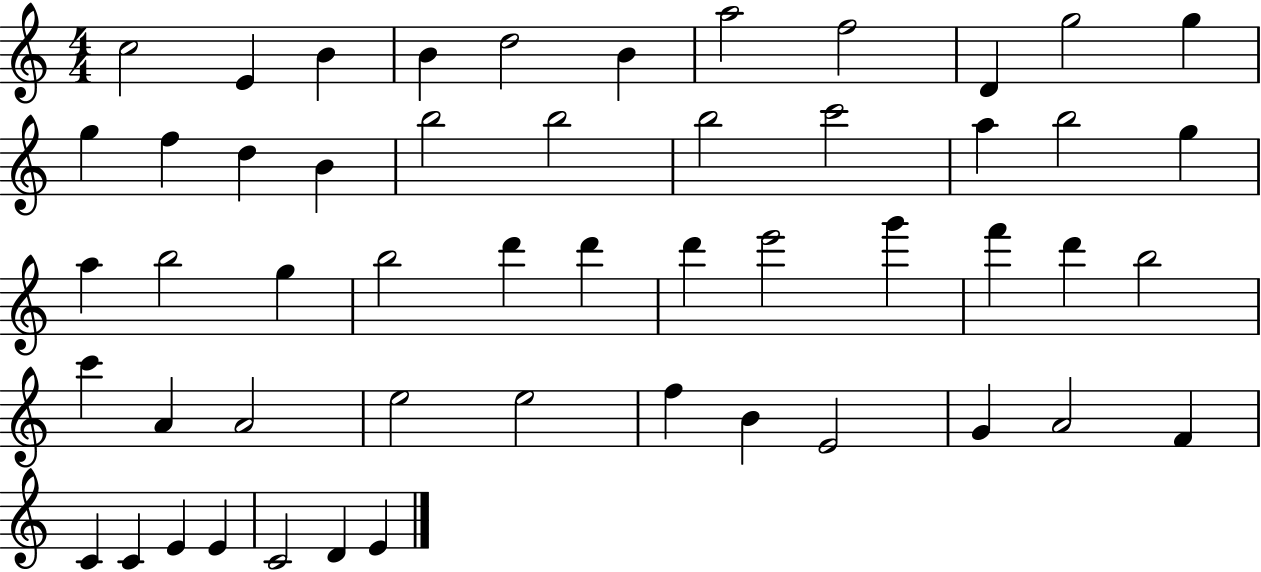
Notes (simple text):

C5/h E4/q B4/q B4/q D5/h B4/q A5/h F5/h D4/q G5/h G5/q G5/q F5/q D5/q B4/q B5/h B5/h B5/h C6/h A5/q B5/h G5/q A5/q B5/h G5/q B5/h D6/q D6/q D6/q E6/h G6/q F6/q D6/q B5/h C6/q A4/q A4/h E5/h E5/h F5/q B4/q E4/h G4/q A4/h F4/q C4/q C4/q E4/q E4/q C4/h D4/q E4/q